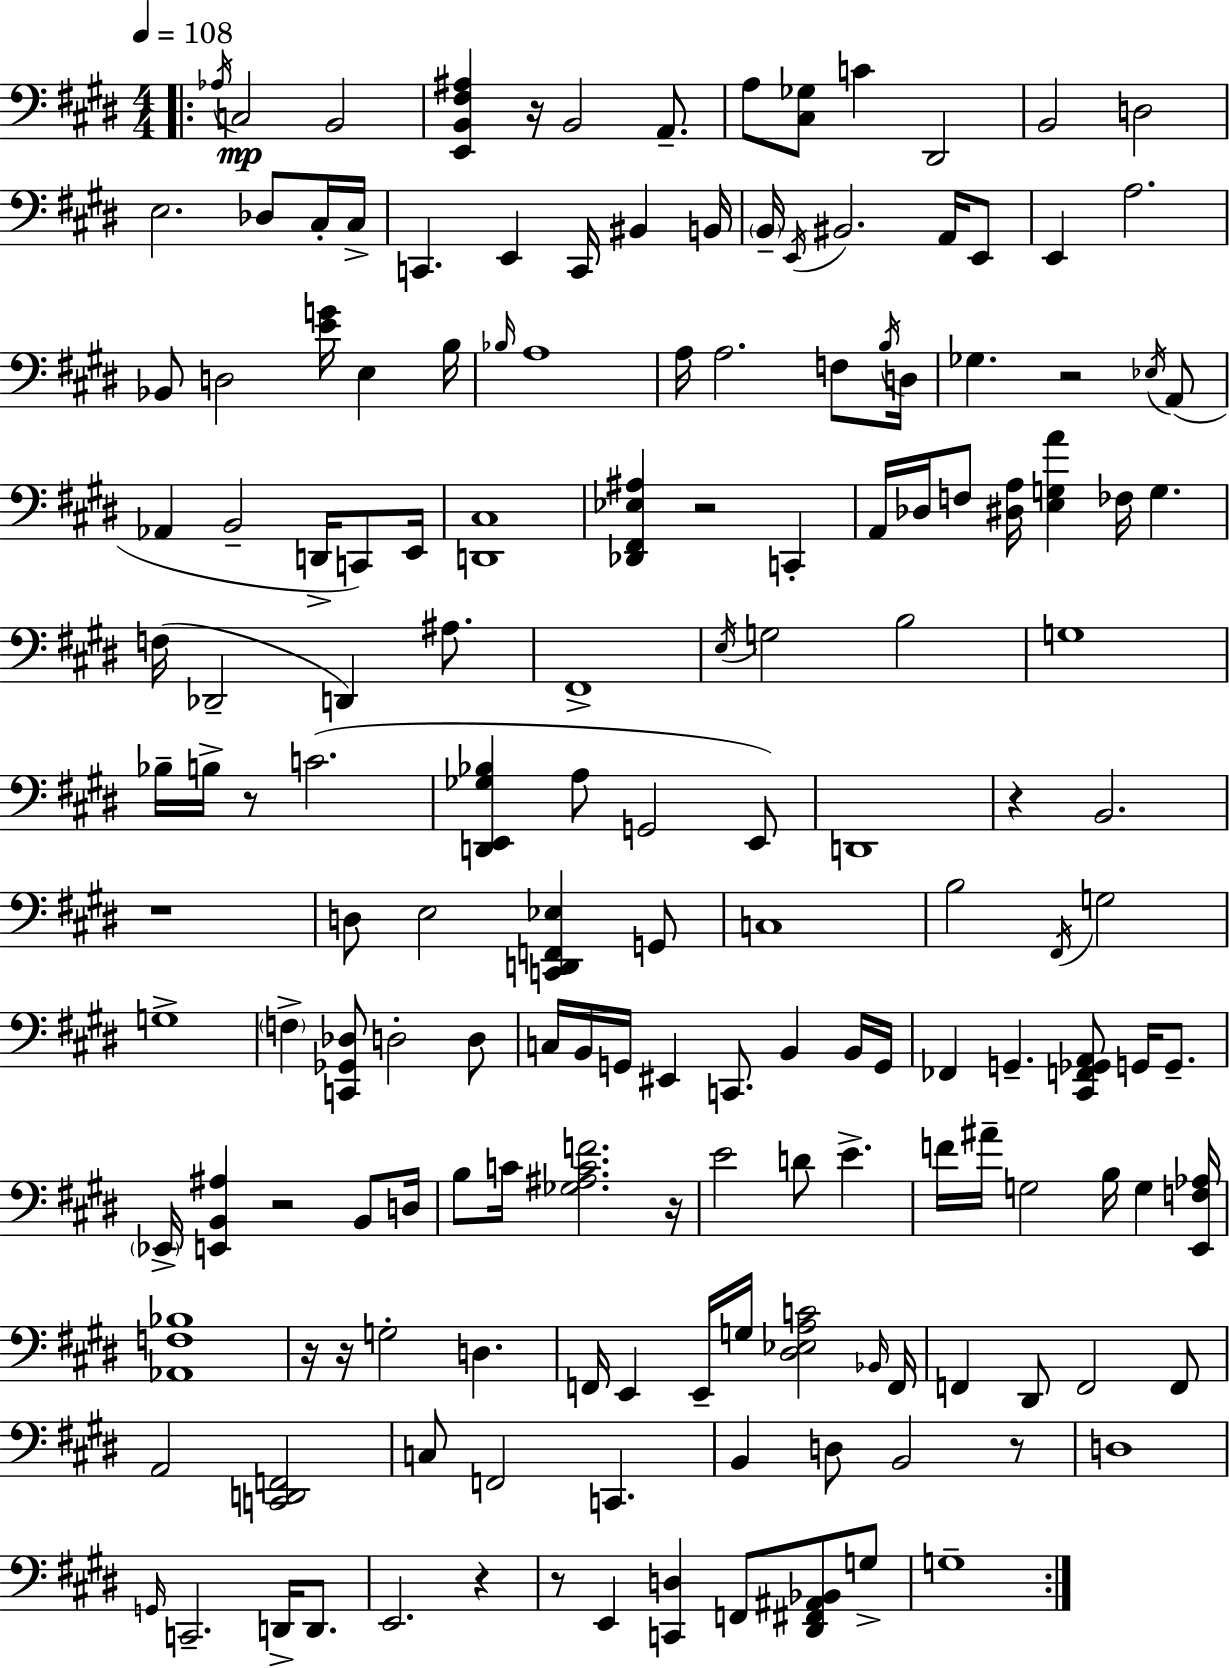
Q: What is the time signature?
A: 4/4